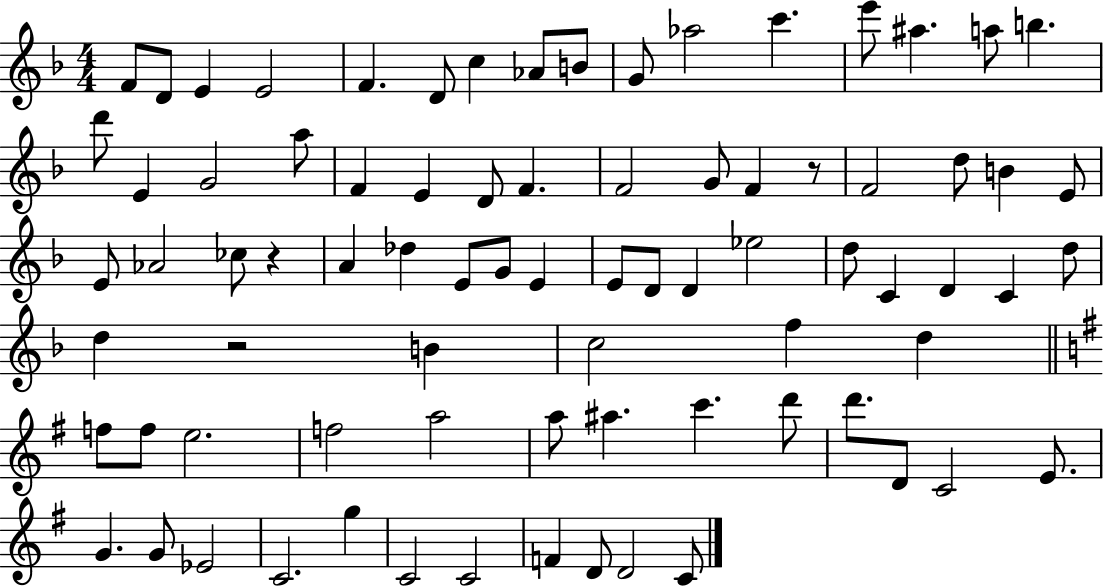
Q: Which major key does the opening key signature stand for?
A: F major